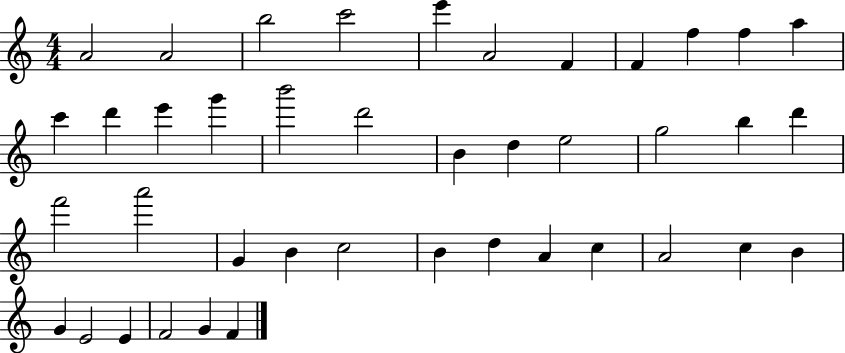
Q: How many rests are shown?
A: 0